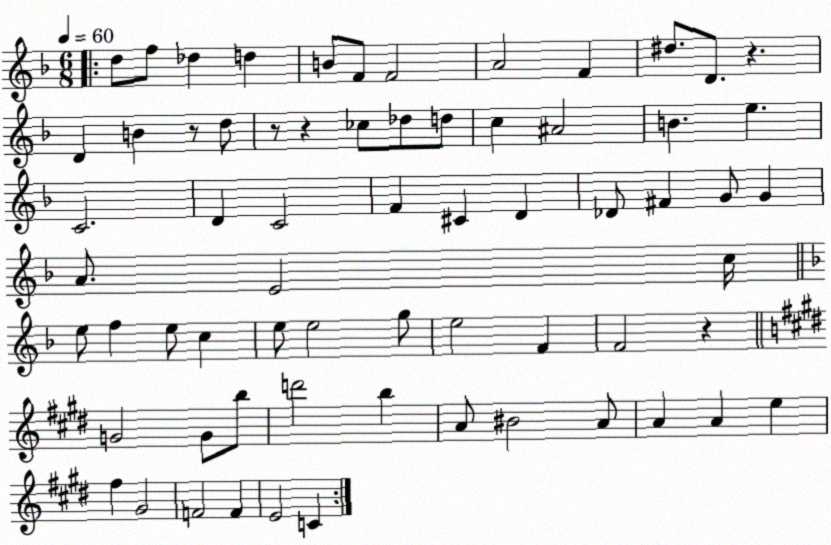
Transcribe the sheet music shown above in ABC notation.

X:1
T:
M:6/8
L:1/8
Q:1/4=60
K:F
|: d f _d2 =d2 | =B F F4 | A4 F2 | ^d3/2 =D3/2 z3 |
D2 =B2 z d | z z2 _c _d =d | c2 ^A4 | =B3 e3 |
C6 | D2 C4 | F2 ^C2 D2 | _D ^F2 G G2 |
A3/2 E4 c/2 ||
K:F
e f2 e c2 | e e4 g | e4 F2 | F4 z2 ||
K:E
=G4 =G b | =d'4 b2 | A ^B4 A | A2 A2 e2 |
f2 G4 | =F4 =F2 | E4 =C2 :|